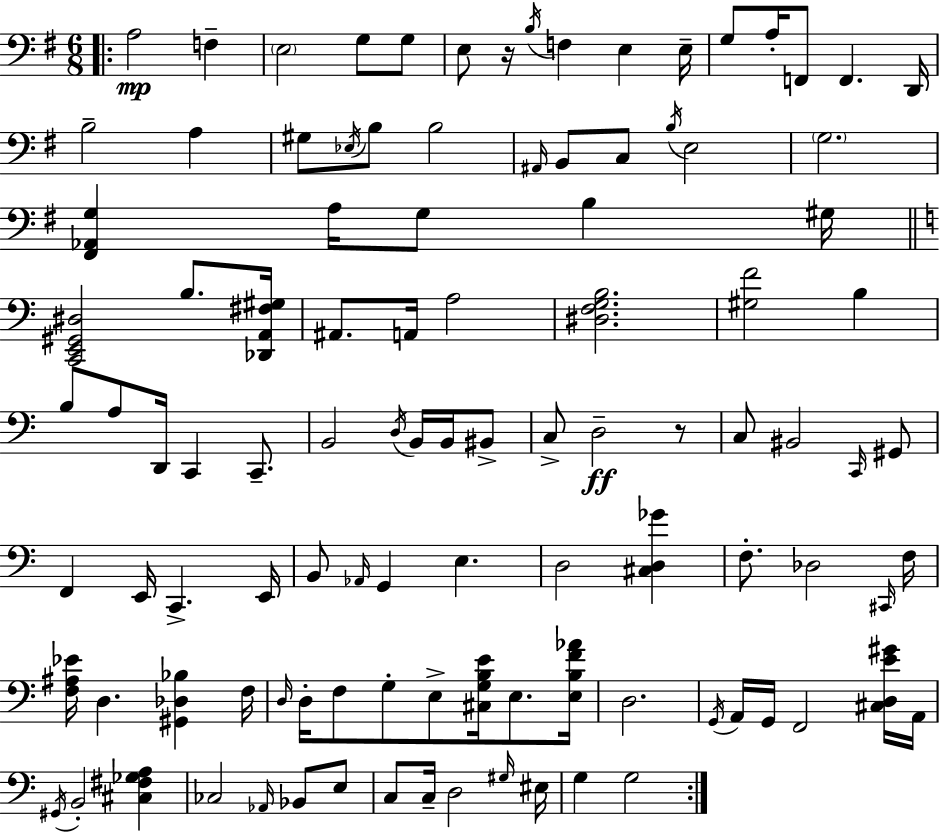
{
  \clef bass
  \numericTimeSignature
  \time 6/8
  \key g \major
  \repeat volta 2 { \bar ".|:" a2\mp f4-- | \parenthesize e2 g8 g8 | e8 r16 \acciaccatura { b16 } f4 e4 e16-- | g8 a16-. f,8 f,4. d,16 | \break b2-- a4 | gis8 \acciaccatura { ees16 } b8 b2 | \grace { ais,16 } b,8 c8 \acciaccatura { b16 } e2 | \parenthesize g2. | \break <fis, aes, g>4 a16 g8 b4 gis16 | \bar "||" \break \key c \major <c, e, gis, dis>2 b8. <des, a, fis gis>16 | ais,8. a,16 a2 | <dis f g b>2. | <gis f'>2 b4 | \break b8 a8 d,16 c,4 c,8.-- | b,2 \acciaccatura { d16 } b,16 b,16 bis,8-> | c8-> d2--\ff r8 | c8 bis,2 \grace { c,16 } gis,8 | \break f,4 e,16 c,4.-> e,16 | b,8 \grace { aes,16 } g,4 e4. | d2 <cis d ges'>4 | f8.-. des2 \grace { cis,16 } f16 | \break <f ais ees'>16 d4. <gis, des bes>4 f16 | \grace { d16 } d16-. f8 g8-. e8-> <cis g b e'>16 e8. <e b f' aes'>16 | d2. | \acciaccatura { g,16 } a,16 g,16 f,2 <cis d e' gis'>16 a,16 | \break \acciaccatura { gis,16 } b,2-. <cis fis ges a>4 | ces2 \grace { aes,16 } bes,8 e8 | c8 c16-- d2 \grace { gis16 } eis16 | g4 g2 | \break }
}